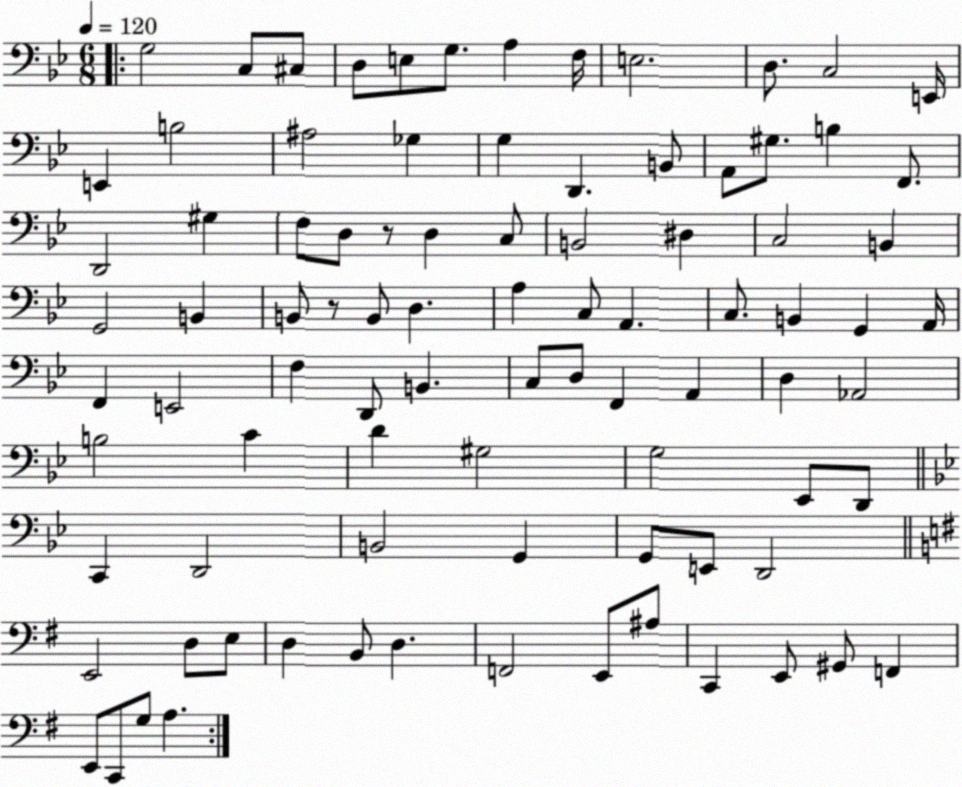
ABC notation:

X:1
T:
M:6/8
L:1/8
Q:1/4=120
K:Bb clef=bass
|: G,4 C, ^C, | D, =E, G,3/2 A,2 F,/2 | =E,6 | D,3/2 C,4 =E,,/2 |
=E,,2 =B,4 | ^A,4 _G,2 | G,2 D,,3 =B,, | A,, ^G,3/2 =B,2 F,,3/2 |
D,,4 ^G,2 | F, D, z D,2 C, | =B,,4 ^D,2 | C,4 =B,,2 |
G,,4 =B,,2 | =B,, z =B,, D,3 | A,2 C, A,,3 | C,3/2 =B,,2 G,,2 A,,/2 |
F,,2 =E,,4 | F,2 D,, =B,,3 | C, D, F,,2 A,,2 | D,2 _A,,4 |
=B,4 C2 | D2 ^G,4 | G,4 E,, D,, ||
K:Gm clef=bass
C,,2 D,,4 | =B,,4 G,,2 | G,, =E,, D,,4 ||
K:Em clef=bass
E,,4 D, E, | D,2 B,, D,3 | =F,,4 E,, ^A, | C,,2 E,, ^G,, =F,,2 |
E,, C,, G, A,3 :|